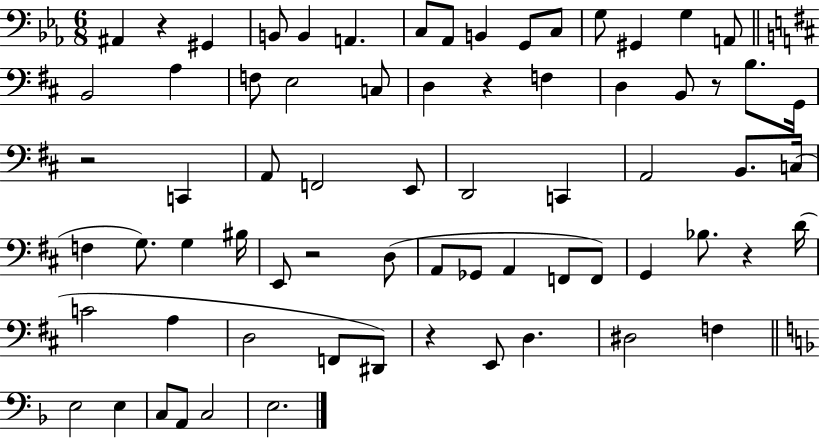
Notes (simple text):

A#2/q R/q G#2/q B2/e B2/q A2/q. C3/e Ab2/e B2/q G2/e C3/e G3/e G#2/q G3/q A2/e B2/h A3/q F3/e E3/h C3/e D3/q R/q F3/q D3/q B2/e R/e B3/e. G2/s R/h C2/q A2/e F2/h E2/e D2/h C2/q A2/h B2/e. C3/s F3/q G3/e. G3/q B#3/s E2/e R/h D3/e A2/e Gb2/e A2/q F2/e F2/e G2/q Bb3/e. R/q D4/s C4/h A3/q D3/h F2/e D#2/e R/q E2/e D3/q. D#3/h F3/q E3/h E3/q C3/e A2/e C3/h E3/h.